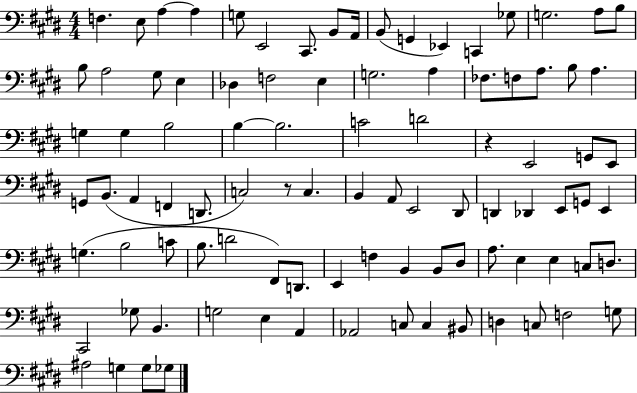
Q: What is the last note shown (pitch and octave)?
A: Gb3